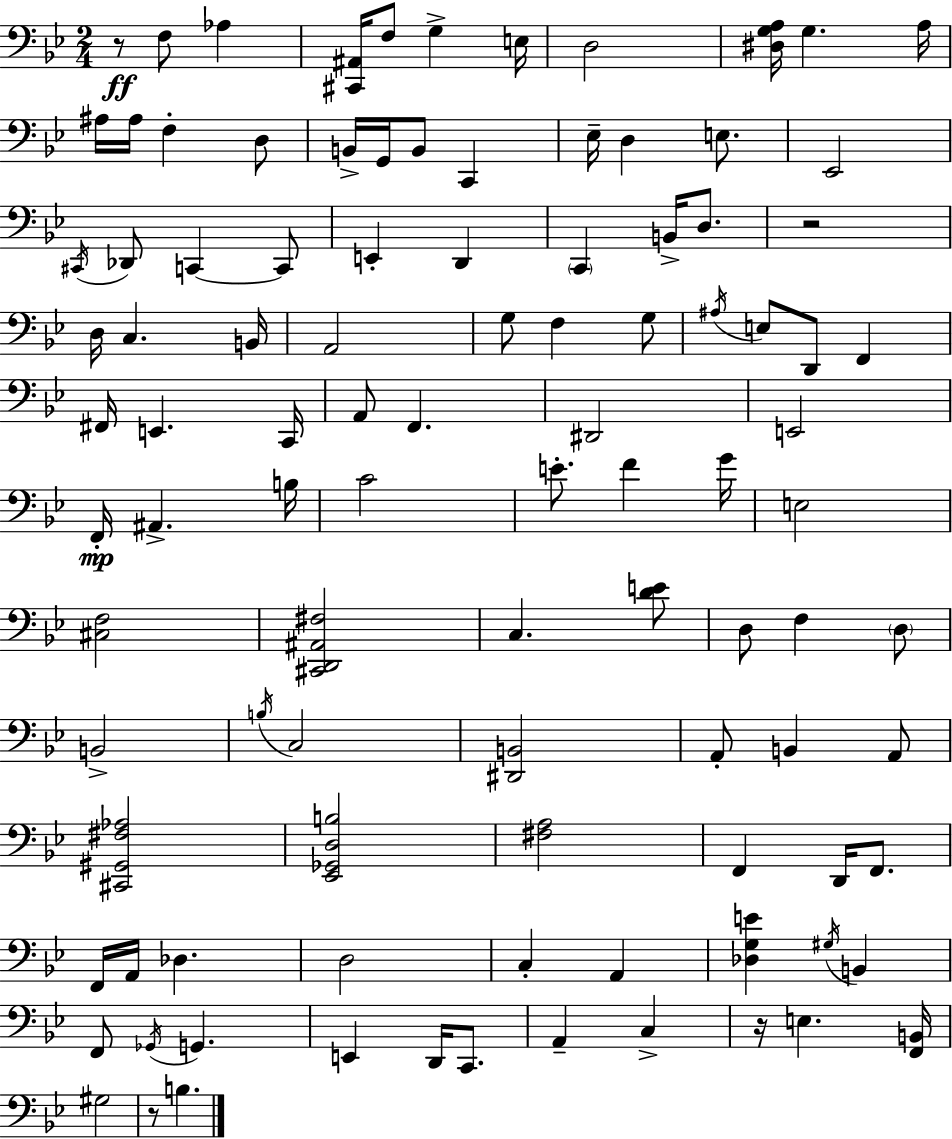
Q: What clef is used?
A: bass